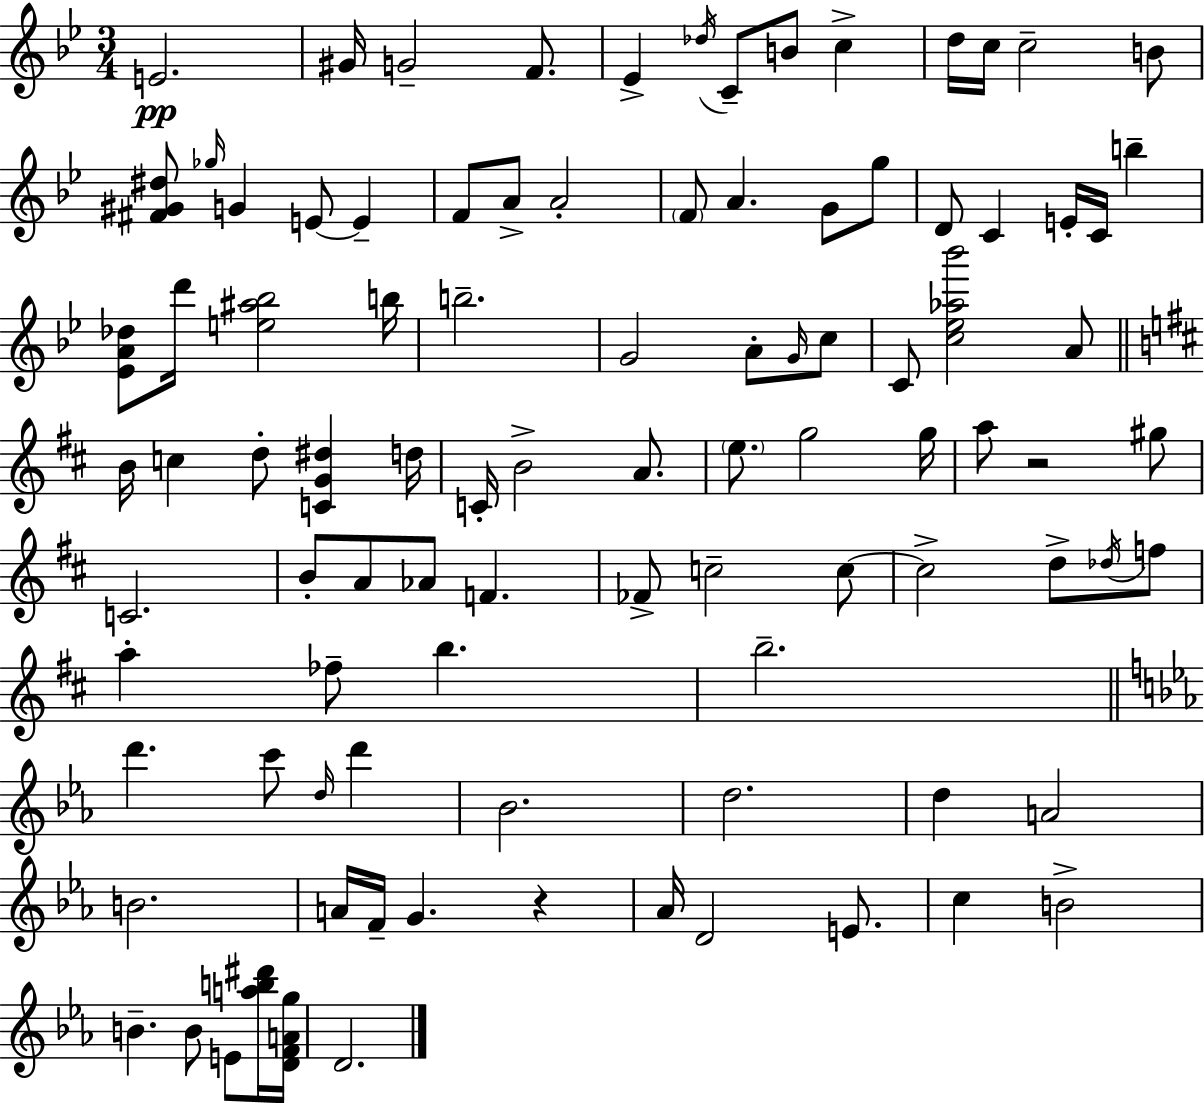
X:1
T:
M:3/4
L:1/8
K:Gm
!pp!=E6 | ^G/2 !tenuto!=G4 F3/2 | !accent!E2 {/_d/2} !tenuto!C =B !accent!c2 | d/2 c/2 !tenuto!c4 =B |
[^F^G^d] {_g/2} =G2 =E- !tenuto!=E2 | F !accent!A .A4 | F A3 G g | D C2 .=E/2 C/2 !tenuto!=b2 |
[EA_d] =d'/2 [=e^ab]4 =b/2 | !tenuto!=b6 | G4 .A {G/2} c | C [ce_ab']4 =A ||
K:Bm
B/2 =c2 .d [=CG^d]2 =d/2 | .=C/2 !accent!B4 A3/2 | e3/2 g4 g/2 | a z4 ^g |
=C6 | .B A _A =F3 | !accent!_F !tenuto!=c4 =c- | !accent!=c4 !accent!d {/_d/2} =f |
.a2 !tenuto!_f b3 | !tenuto!b6 ||
K:Cm
d'3 c' {d/2} d'2 | B6 | d6 | d2 =A4 |
=B6 | =A/2 !tenuto!F/2 G3 z2 | A/2 D4 =E3/2 | c2 !accent!=B4 |
!tenuto!=B3 =B =E [=a=b^d']/2 [=DF=Ag]/2 | D6 |]